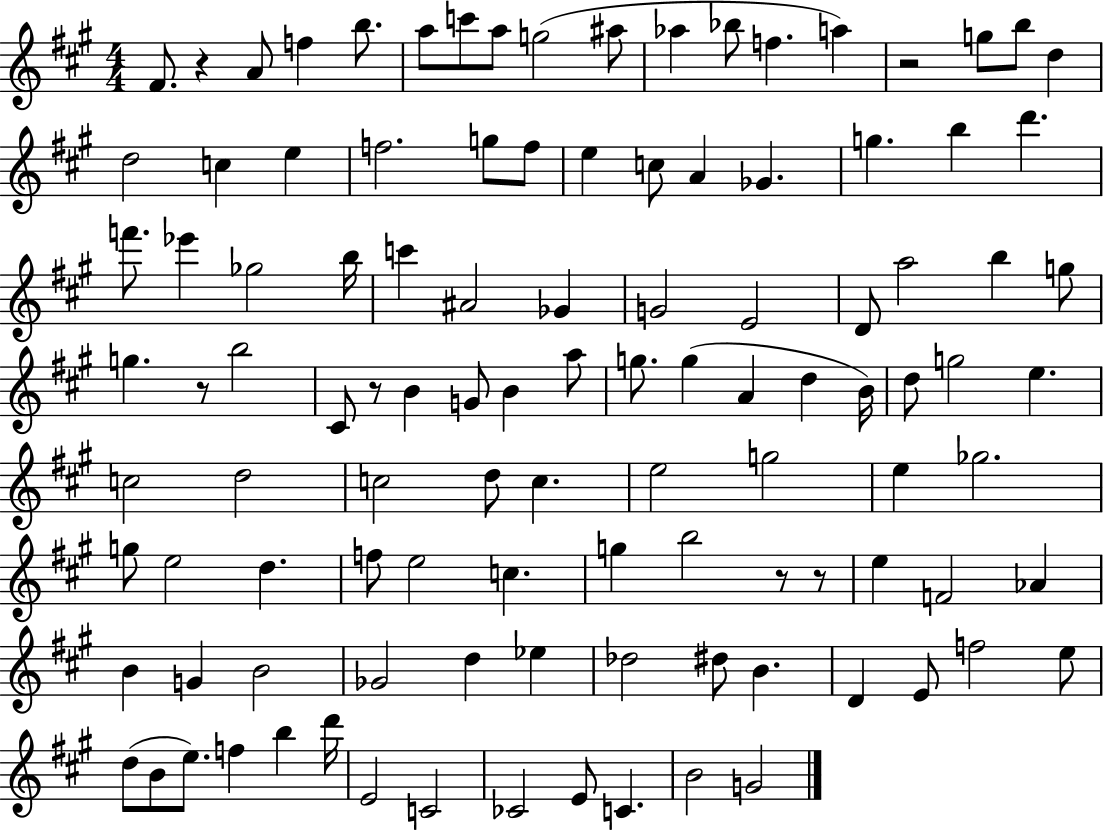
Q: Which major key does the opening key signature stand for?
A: A major